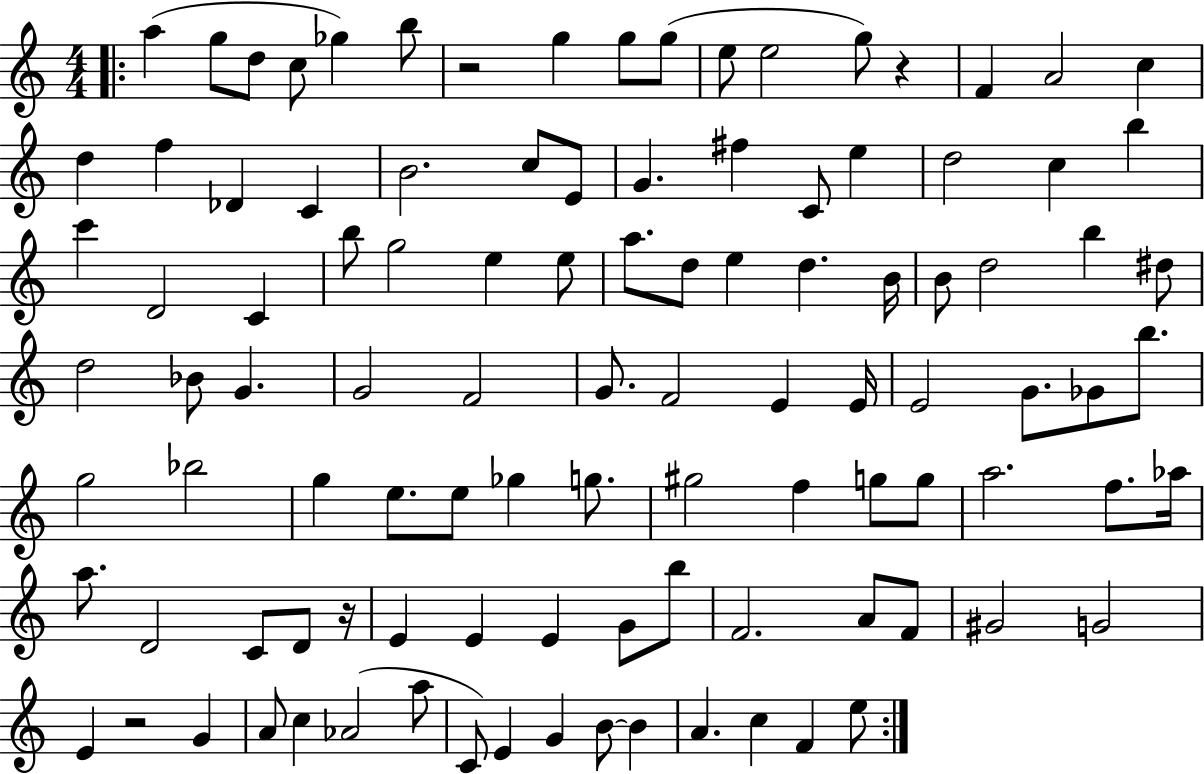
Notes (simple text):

A5/q G5/e D5/e C5/e Gb5/q B5/e R/h G5/q G5/e G5/e E5/e E5/h G5/e R/q F4/q A4/h C5/q D5/q F5/q Db4/q C4/q B4/h. C5/e E4/e G4/q. F#5/q C4/e E5/q D5/h C5/q B5/q C6/q D4/h C4/q B5/e G5/h E5/q E5/e A5/e. D5/e E5/q D5/q. B4/s B4/e D5/h B5/q D#5/e D5/h Bb4/e G4/q. G4/h F4/h G4/e. F4/h E4/q E4/s E4/h G4/e. Gb4/e B5/e. G5/h Bb5/h G5/q E5/e. E5/e Gb5/q G5/e. G#5/h F5/q G5/e G5/e A5/h. F5/e. Ab5/s A5/e. D4/h C4/e D4/e R/s E4/q E4/q E4/q G4/e B5/e F4/h. A4/e F4/e G#4/h G4/h E4/q R/h G4/q A4/e C5/q Ab4/h A5/e C4/e E4/q G4/q B4/e B4/q A4/q. C5/q F4/q E5/e